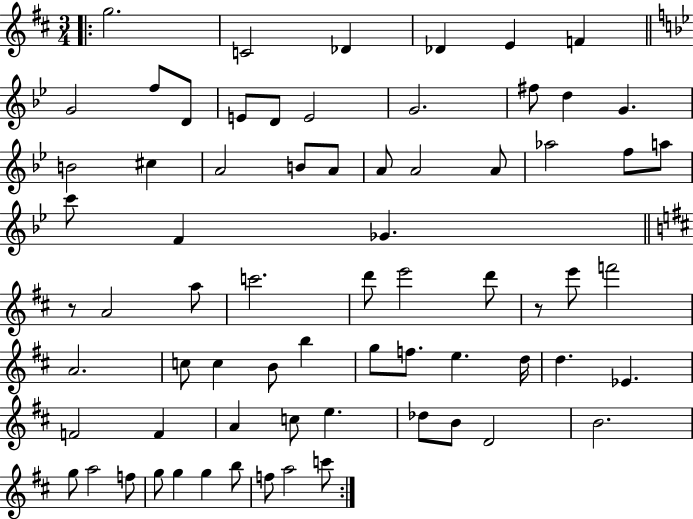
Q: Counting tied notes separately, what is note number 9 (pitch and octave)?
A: D4